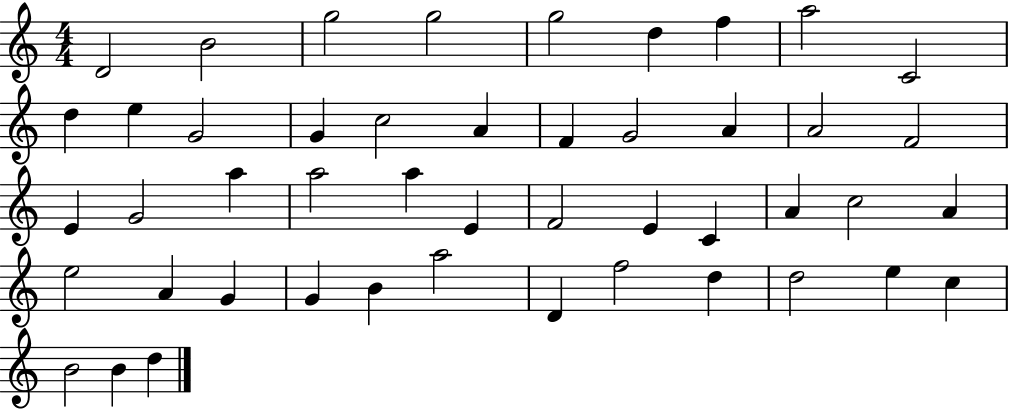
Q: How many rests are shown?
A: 0